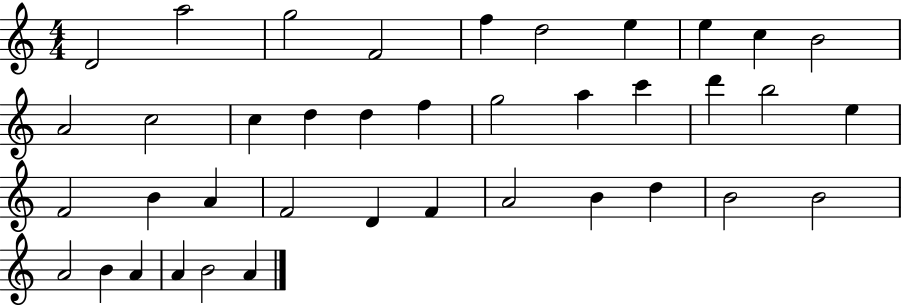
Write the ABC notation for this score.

X:1
T:
M:4/4
L:1/8
K:C
D4 a4 | g4 F4 | f2 d4 e2 | e2 c2 B4 |
A4 c4 | c2 d2 d2 f2 | g4 a2 c'2 | d'2 b4 e2 |
F4 B2 A2 | F4 D2 F2 | A4 B2 d2 | B4 B4 |
A4 B2 A2 | A2 B4 A2 |]